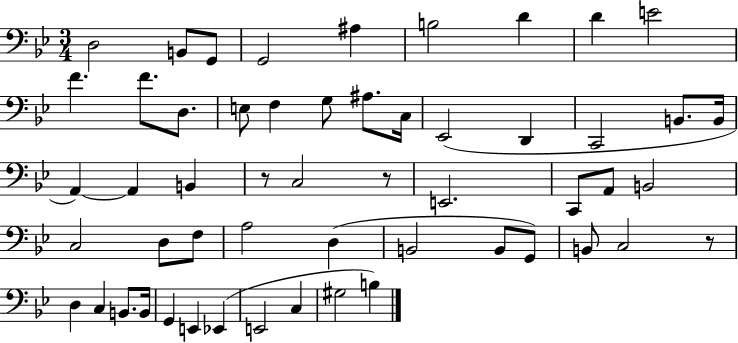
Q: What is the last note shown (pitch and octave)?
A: B3